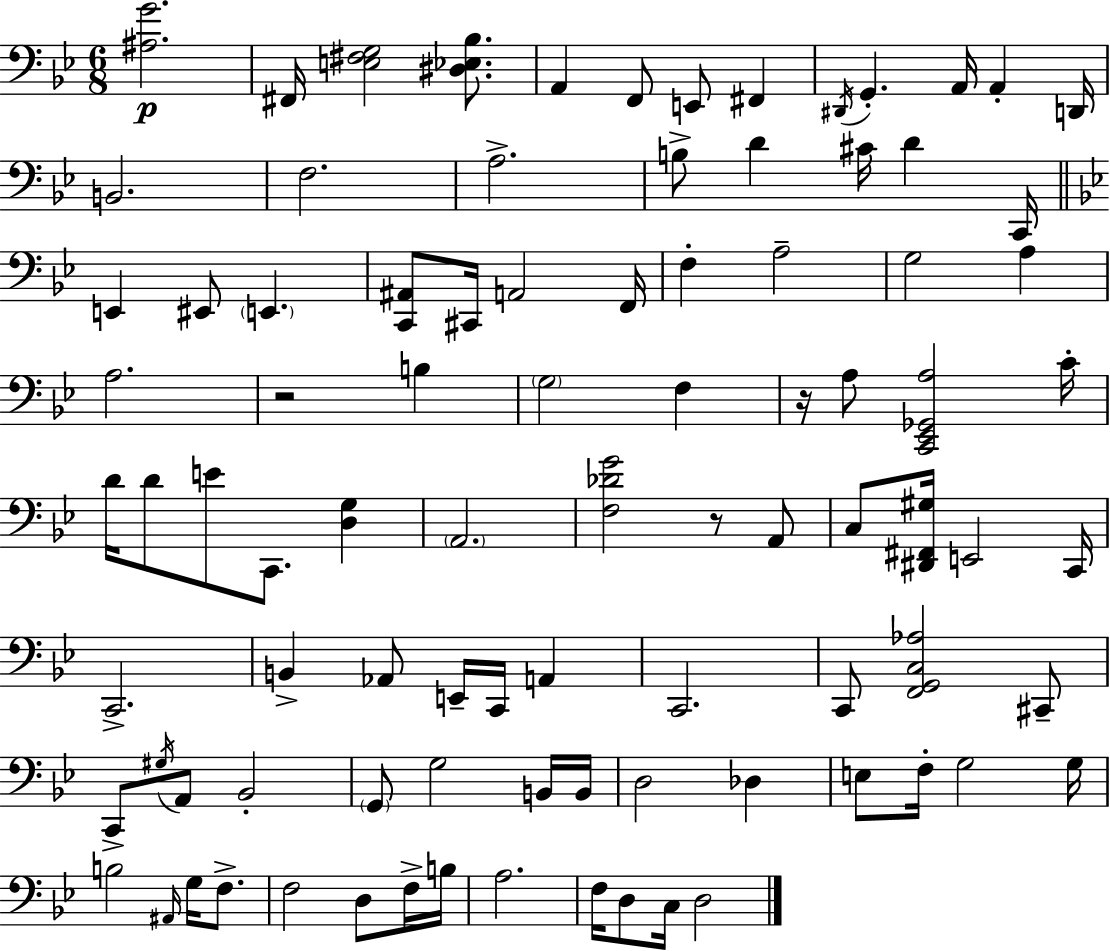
X:1
T:
M:6/8
L:1/8
K:Bb clef=bass
!p![^A,G]6 | ^F,,/2 [=E,^F,G,]4 [^D,_E,B,]3/2 | A,,2 F,, =E,, ^F,,2 | {/^D,,/2} .G,,3 A,,/2 .A,,2 =D,,/2 |
=B,,6 | F,6 | !accent!A,6 | !accent!=B, D2 ^C/2 D2 =C,,/2 ||
K:Bb clef=bass
=E,,2 ^E,, =E,,3 | [C,,^A,,] ^C,,/2 =A,,4 F,,/2 | .F,2 !tenuto!A,4 | G,4 A,2 |
A,6 | z4 =B,2 | G,4 F,2 | z/2 A, [C,,E,,_G,,A,]4 .C/2 |
D/2 D =E C,,3/2 [D,G,]2 | A,,6 | [F,_DG]4 z A,, | C, [^D,,^F,,^G,]/2 =E,,4 C,,/2 |
!accent!C,,6 | !accent!=B,,2 _A,, !tenuto!=E,,/2 C,,/2 =A,,2 | C,,6 | C,, [F,,G,,C,_A,]4 !tenuto!^C,, |
!accent!C,, {/^G,/2} A,, .B,,4 | G,, G,4 =B,,/2 =B,,/2 | D,4 _D,2 | =E, .F,/2 G,4 G,/2 |
=B,4 {^A,,/2} G,/2 !accent!F,3/2 | F,4 D, !accent!F,/2 =B,/2 | A,6 | F,/2 D, C,/2 D,4 |]